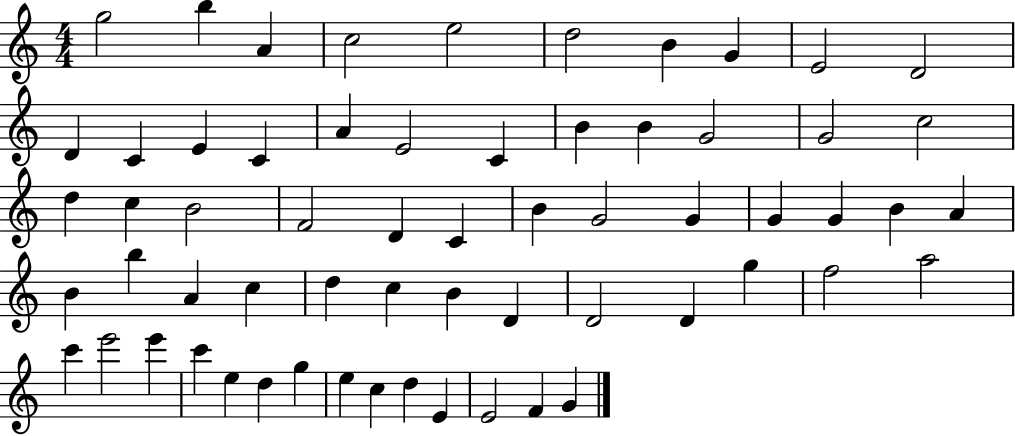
{
  \clef treble
  \numericTimeSignature
  \time 4/4
  \key c \major
  g''2 b''4 a'4 | c''2 e''2 | d''2 b'4 g'4 | e'2 d'2 | \break d'4 c'4 e'4 c'4 | a'4 e'2 c'4 | b'4 b'4 g'2 | g'2 c''2 | \break d''4 c''4 b'2 | f'2 d'4 c'4 | b'4 g'2 g'4 | g'4 g'4 b'4 a'4 | \break b'4 b''4 a'4 c''4 | d''4 c''4 b'4 d'4 | d'2 d'4 g''4 | f''2 a''2 | \break c'''4 e'''2 e'''4 | c'''4 e''4 d''4 g''4 | e''4 c''4 d''4 e'4 | e'2 f'4 g'4 | \break \bar "|."
}